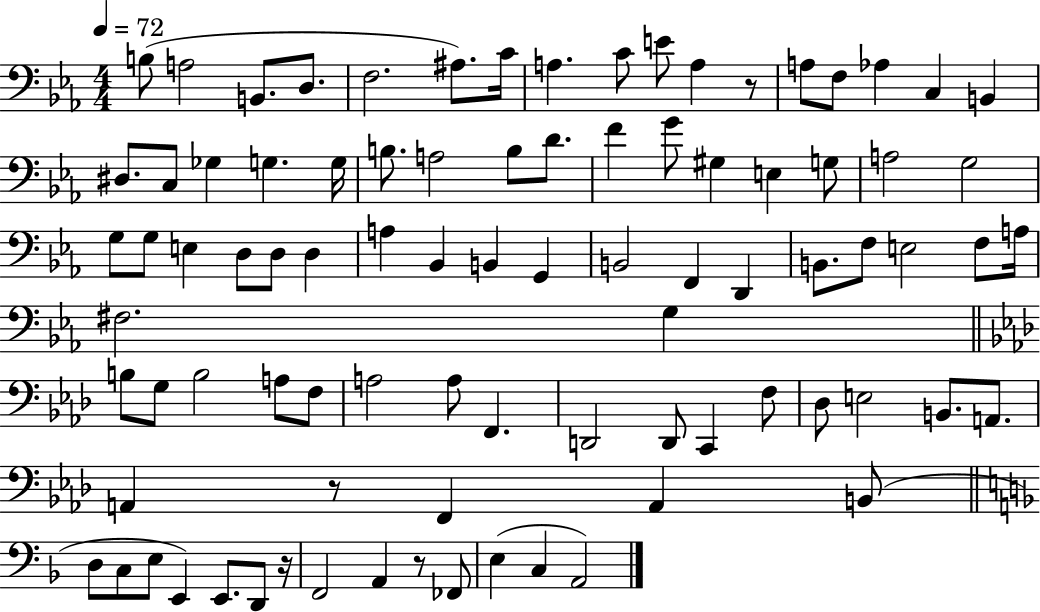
B3/e A3/h B2/e. D3/e. F3/h. A#3/e. C4/s A3/q. C4/e E4/e A3/q R/e A3/e F3/e Ab3/q C3/q B2/q D#3/e. C3/e Gb3/q G3/q. G3/s B3/e. A3/h B3/e D4/e. F4/q G4/e G#3/q E3/q G3/e A3/h G3/h G3/e G3/e E3/q D3/e D3/e D3/q A3/q Bb2/q B2/q G2/q B2/h F2/q D2/q B2/e. F3/e E3/h F3/e A3/s F#3/h. G3/q B3/e G3/e B3/h A3/e F3/e A3/h A3/e F2/q. D2/h D2/e C2/q F3/e Db3/e E3/h B2/e. A2/e. A2/q R/e F2/q A2/q B2/e D3/e C3/e E3/e E2/q E2/e. D2/e R/s F2/h A2/q R/e Fb2/e E3/q C3/q A2/h